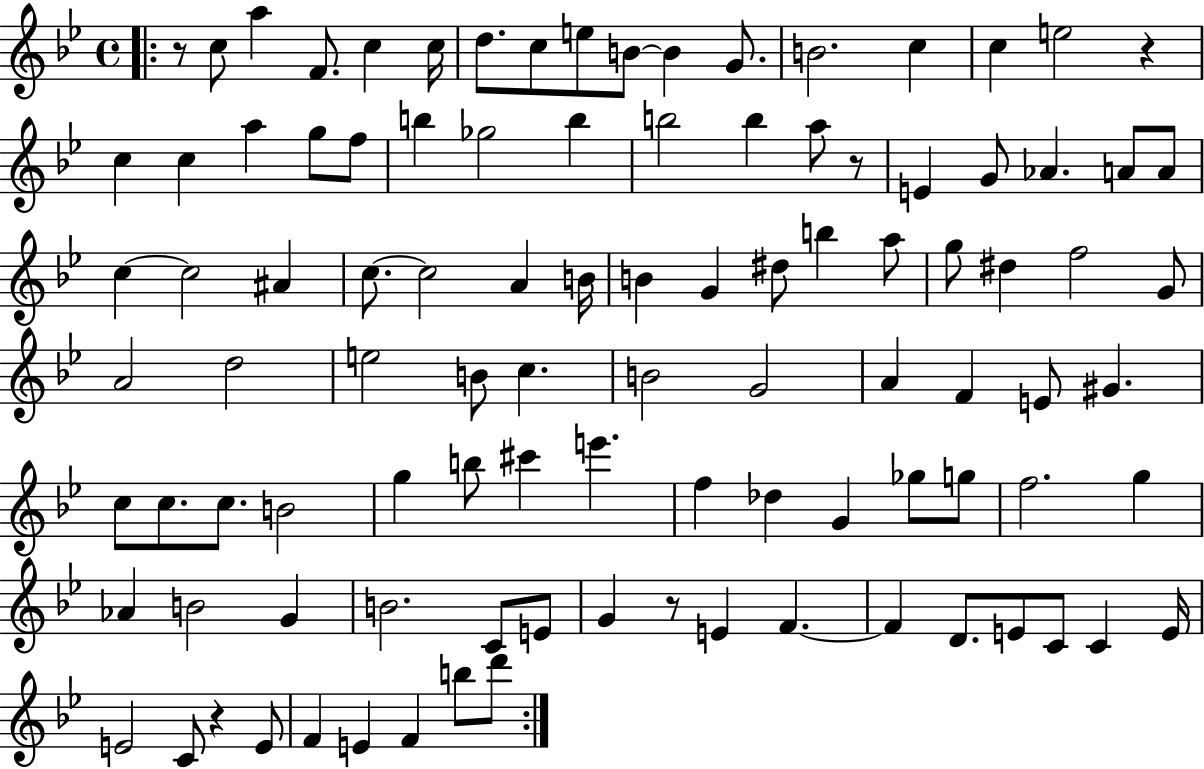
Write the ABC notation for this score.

X:1
T:
M:C
L:1/8
K:Bb
|: z c a2 F3/2 c2 c/2 | d3/2 c =e =B- =B2 G3/2 | =B6 c2 | c2 =e4 z2 |
c2 c2 a2 g f | =b2 _g4 =b2 | =b4 =b2 a z | =E2 G _A3 =A =A |
c2- c4 ^A2 | c3/2- c4 A2 =B/2 | =B2 G2 ^d =b2 a | g ^d2 f4 G |
A4 d4 | =e4 =B c3 | =B4 G4 | A2 F2 =E ^G3 |
c c3/2 c3/2 =B4 | g2 =b ^c'2 =e'3 | f2 _d2 G2 _g =g | f6 g2 |
_A2 =B4 G2 | =B6 C =E | G2 z =E2 F3- | F2 D3/2 =E C C2 =E/2 |
=E4 C z2 =E | F2 =E2 F2 =b d' :|